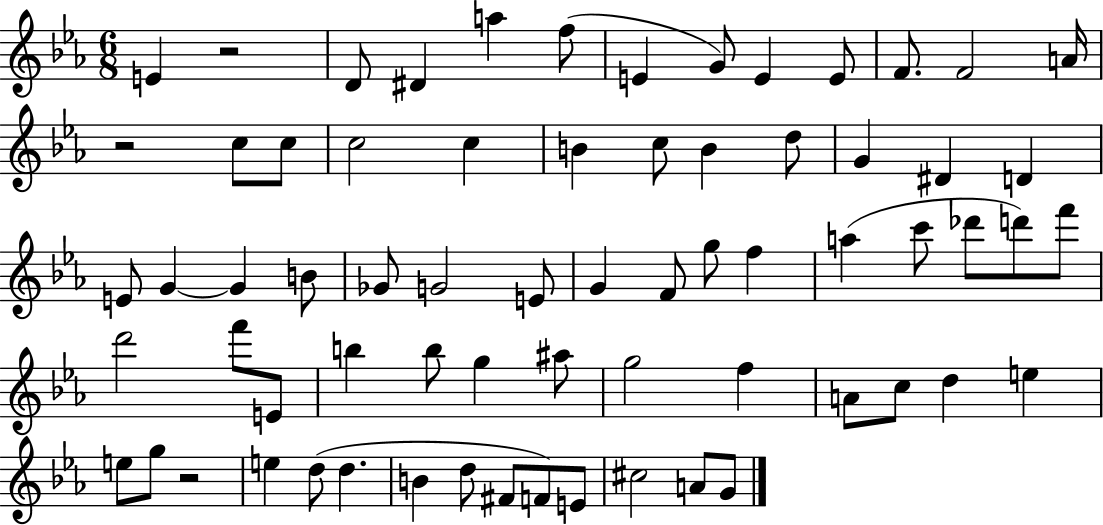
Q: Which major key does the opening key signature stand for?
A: Eb major